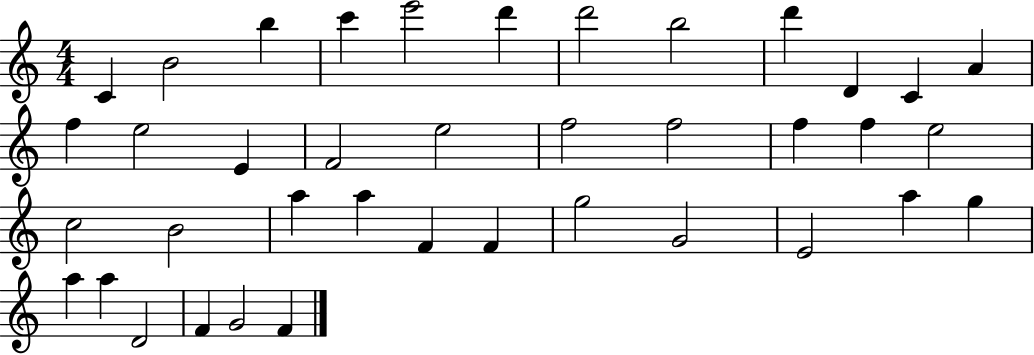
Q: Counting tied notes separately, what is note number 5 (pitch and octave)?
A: E6